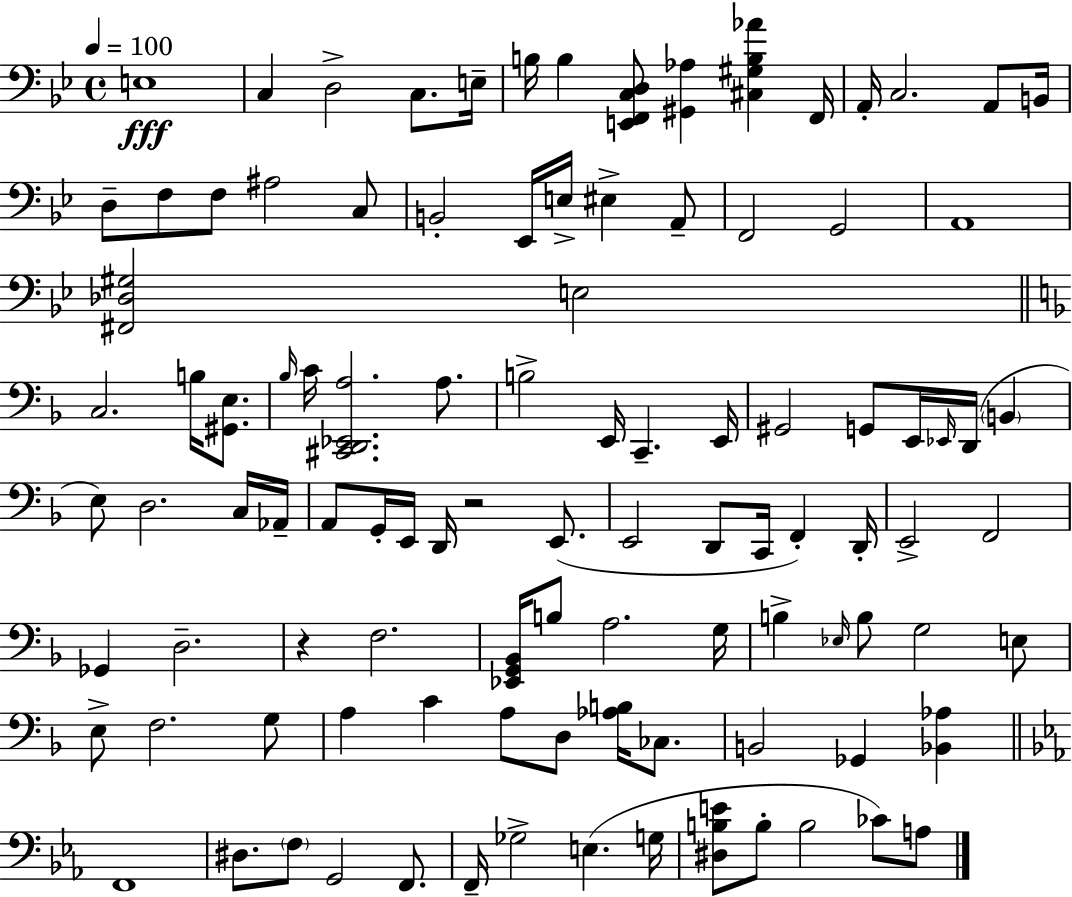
E3/w C3/q D3/h C3/e. E3/s B3/s B3/q [E2,F2,C3,D3]/e [G#2,Ab3]/q [C#3,G#3,B3,Ab4]/q F2/s A2/s C3/h. A2/e B2/s D3/e F3/e F3/e A#3/h C3/e B2/h Eb2/s E3/s E#3/q A2/e F2/h G2/h A2/w [F#2,Db3,G#3]/h E3/h C3/h. B3/s [G#2,E3]/e. {Bb3/s} C4/s [C#2,D2,Eb2,A3]/h. A3/e. B3/h E2/s C2/q. E2/s G#2/h G2/e E2/s {Eb2/s} D2/s B2/q E3/e D3/h. C3/s Ab2/s A2/e G2/s E2/s D2/s R/h E2/e. E2/h D2/e C2/s F2/q D2/s E2/h F2/h Gb2/q D3/h. R/q F3/h. [Eb2,G2,Bb2]/s B3/e A3/h. G3/s B3/q {Eb3/s} B3/e G3/h E3/e E3/e F3/h. G3/e A3/q C4/q A3/e D3/e [Ab3,B3]/s Cb3/e. B2/h Gb2/q [Bb2,Ab3]/q F2/w D#3/e. F3/e G2/h F2/e. F2/s Gb3/h E3/q. G3/s [D#3,B3,E4]/e B3/e B3/h Cb4/e A3/e